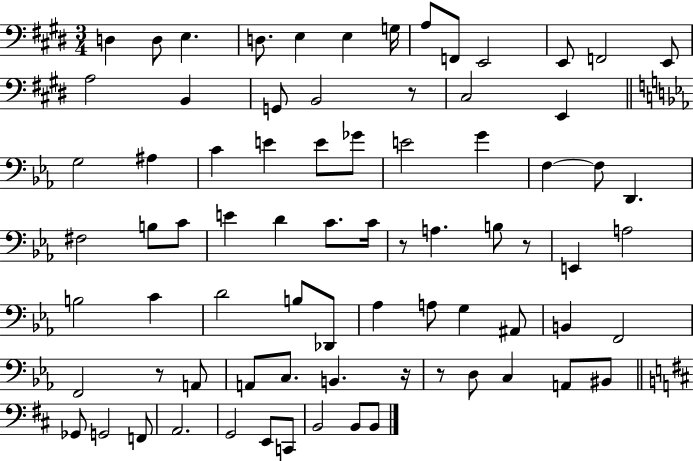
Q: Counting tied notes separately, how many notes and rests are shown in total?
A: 77